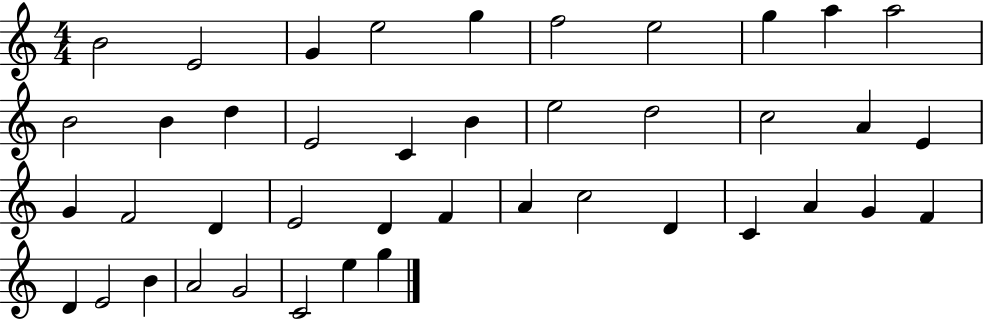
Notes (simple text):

B4/h E4/h G4/q E5/h G5/q F5/h E5/h G5/q A5/q A5/h B4/h B4/q D5/q E4/h C4/q B4/q E5/h D5/h C5/h A4/q E4/q G4/q F4/h D4/q E4/h D4/q F4/q A4/q C5/h D4/q C4/q A4/q G4/q F4/q D4/q E4/h B4/q A4/h G4/h C4/h E5/q G5/q